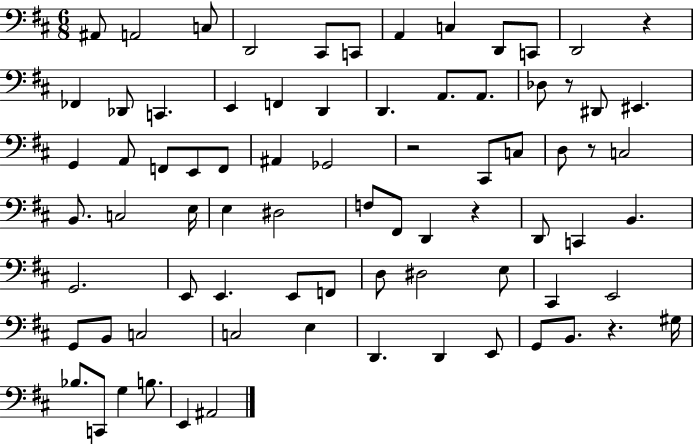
A#2/e A2/h C3/e D2/h C#2/e C2/e A2/q C3/q D2/e C2/e D2/h R/q Fb2/q Db2/e C2/q. E2/q F2/q D2/q D2/q. A2/e. A2/e. Db3/e R/e D#2/e E#2/q. G2/q A2/e F2/e E2/e F2/e A#2/q Gb2/h R/h C#2/e C3/e D3/e R/e C3/h B2/e. C3/h E3/s E3/q D#3/h F3/e F#2/e D2/q R/q D2/e C2/q B2/q. G2/h. E2/e E2/q. E2/e F2/e D3/e D#3/h E3/e C#2/q E2/h G2/e B2/e C3/h C3/h E3/q D2/q. D2/q E2/e G2/e B2/e. R/q. G#3/s Bb3/e. C2/e G3/q B3/e. E2/q A#2/h